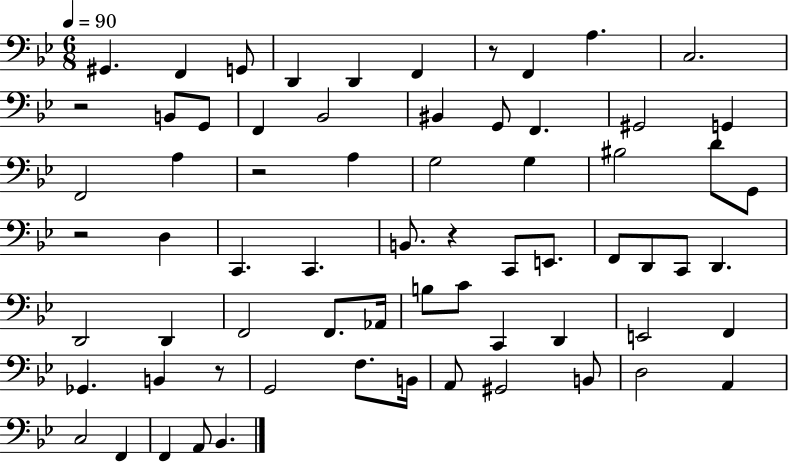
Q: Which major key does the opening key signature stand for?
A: Bb major